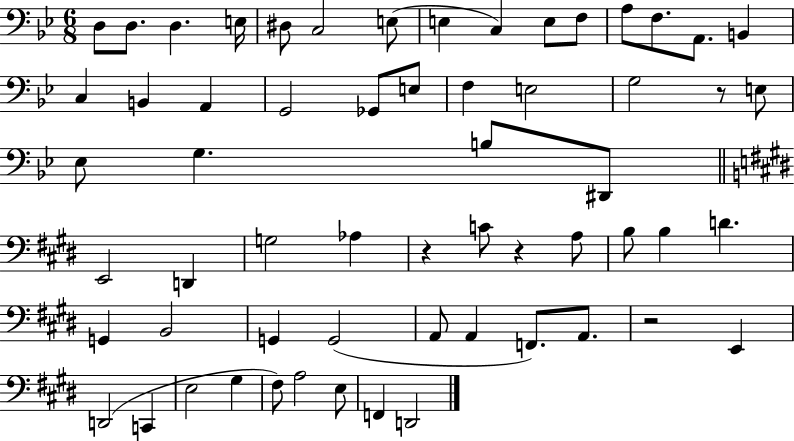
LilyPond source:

{
  \clef bass
  \numericTimeSignature
  \time 6/8
  \key bes \major
  d8 d8. d4. e16 | dis8 c2 e8( | e4 c4) e8 f8 | a8 f8. a,8. b,4 | \break c4 b,4 a,4 | g,2 ges,8 e8 | f4 e2 | g2 r8 e8 | \break ees8 g4. b8 dis,8 | \bar "||" \break \key e \major e,2 d,4 | g2 aes4 | r4 c'8 r4 a8 | b8 b4 d'4. | \break g,4 b,2 | g,4 g,2( | a,8 a,4 f,8.) a,8. | r2 e,4 | \break d,2( c,4 | e2 gis4 | fis8) a2 e8 | f,4 d,2 | \break \bar "|."
}